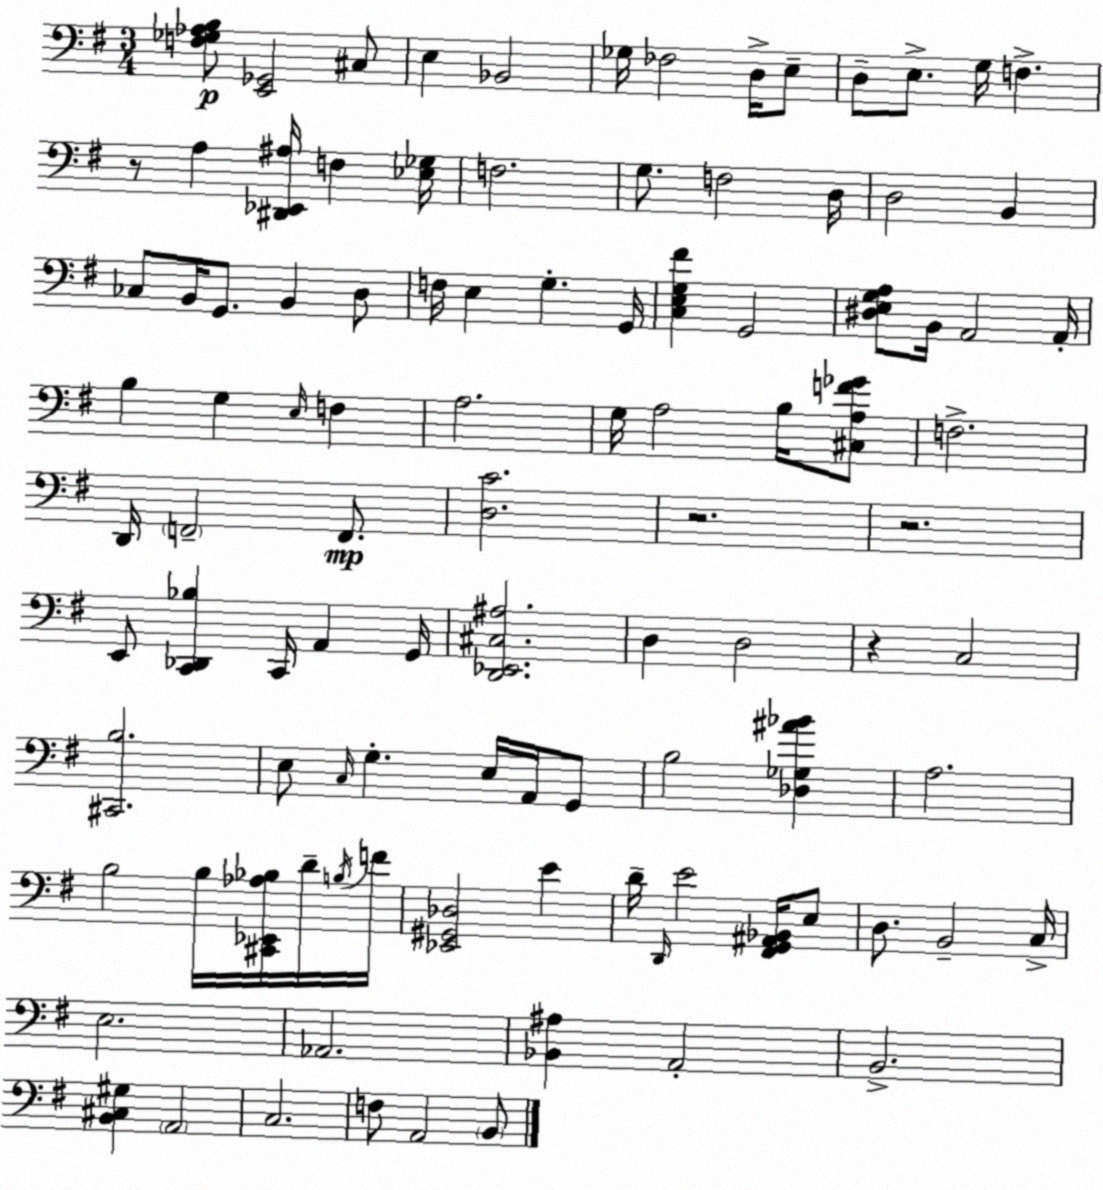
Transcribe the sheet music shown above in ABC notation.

X:1
T:
M:3/4
L:1/8
K:G clef=bass
!p![=F,_G,_A,B,] [E,,_G,,]4 ^C, | E,2 _B,,4 | _G,/2 _F,4 !accent!D,/2 !tenuto!E, | !tenuto!D, !accent!E,3/2 G,/2 !accent!=F,3 |
z A,2 [^D,,_E,,^A,]/2 =F,2 [_E,_G,]/2 | =F,6 | G,3/2 =F,4 D,/2 | D,4 B,,2 |
_C, B,,/2 G,,3/2 B,,2 D, | =F,/2 E,2 .G,3 G,,/2 | [C,E,G,F]2 G,,4 | [^D,E,G,A,] B,,/2 A,,4 .A,,/2 |
B,2 G,2 {E,/2} =F,2 | A,6 | G,/2 A,4 B,/2 [^C,A,=F_G] | !accent!=F,6 |
D,,/2 !tenuto!=F,,4 !mp!=F,,3/2 | [D,C]6 | z6 | z6 |
E,, [C,,_D,,_B,]2 C,,/2 A,,2 G,,/2 | [D,,_E,,^C,^A,]6 | D,2 D,4 | z2 C,4 |
[^C,,B,]6 | E, {C,/2} .G,3 E,/2 A,,/2 G,, | B,4 [_D,_G,^A_B]2 | A,6 |
B,4 B,/2 [^C,,_E,,_A,_B,]/2 !tenuto!D/2 {/=B,/2} =F/2 | [_E,,^G,,_D,]4 =E2 | !tenuto!D/2 {D,,/2} E4 [F,,G,,^A,,_B,,]/2 E, | D,3/2 !tenuto!B,,4 !accent!C,/2 |
E,6 | _A,,6 | [_B,,^A,]2 .=A,,4 | !accent!B,,6 |
[B,,^C,^G,]2 A,,4 | C,6 | =F, A,,4 B,, |]